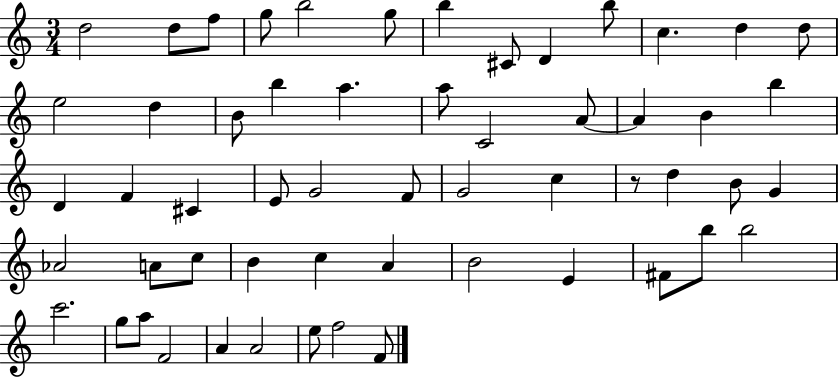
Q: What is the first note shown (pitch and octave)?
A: D5